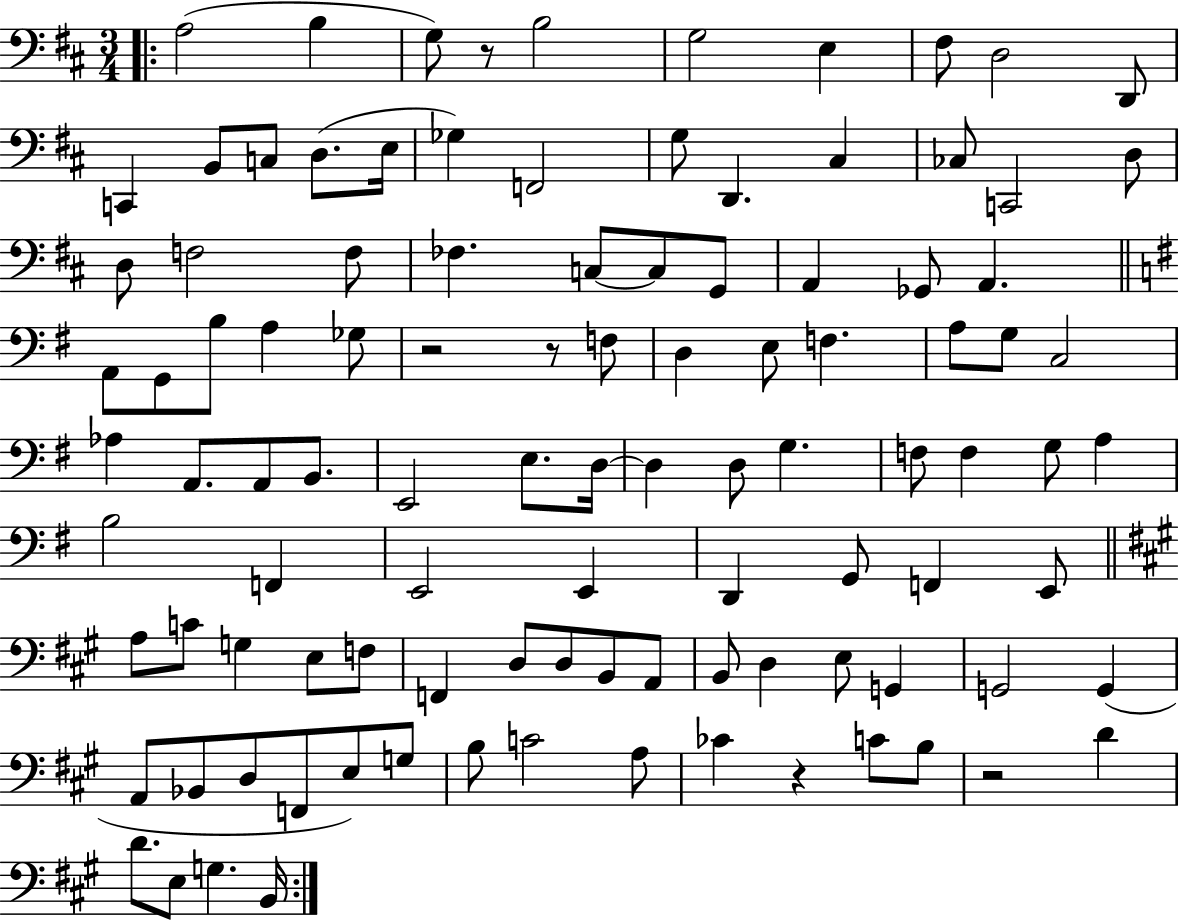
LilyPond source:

{
  \clef bass
  \numericTimeSignature
  \time 3/4
  \key d \major
  \repeat volta 2 { \bar ".|:" a2( b4 | g8) r8 b2 | g2 e4 | fis8 d2 d,8 | \break c,4 b,8 c8 d8.( e16 | ges4) f,2 | g8 d,4. cis4 | ces8 c,2 d8 | \break d8 f2 f8 | fes4. c8~ c8 g,8 | a,4 ges,8 a,4. | \bar "||" \break \key e \minor a,8 g,8 b8 a4 ges8 | r2 r8 f8 | d4 e8 f4. | a8 g8 c2 | \break aes4 a,8. a,8 b,8. | e,2 e8. d16~ | d4 d8 g4. | f8 f4 g8 a4 | \break b2 f,4 | e,2 e,4 | d,4 g,8 f,4 e,8 | \bar "||" \break \key a \major a8 c'8 g4 e8 f8 | f,4 d8 d8 b,8 a,8 | b,8 d4 e8 g,4 | g,2 g,4( | \break a,8 bes,8 d8 f,8 e8) g8 | b8 c'2 a8 | ces'4 r4 c'8 b8 | r2 d'4 | \break d'8. e8 g4. b,16 | }
}